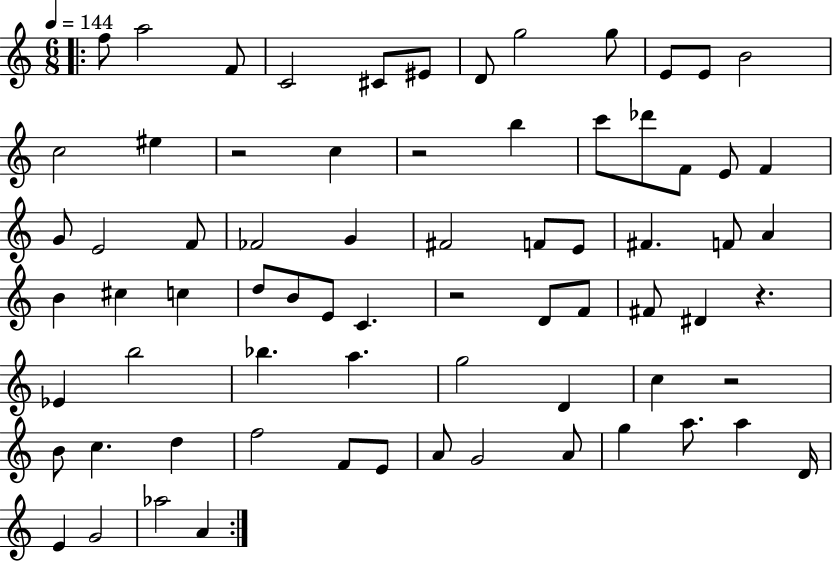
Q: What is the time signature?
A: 6/8